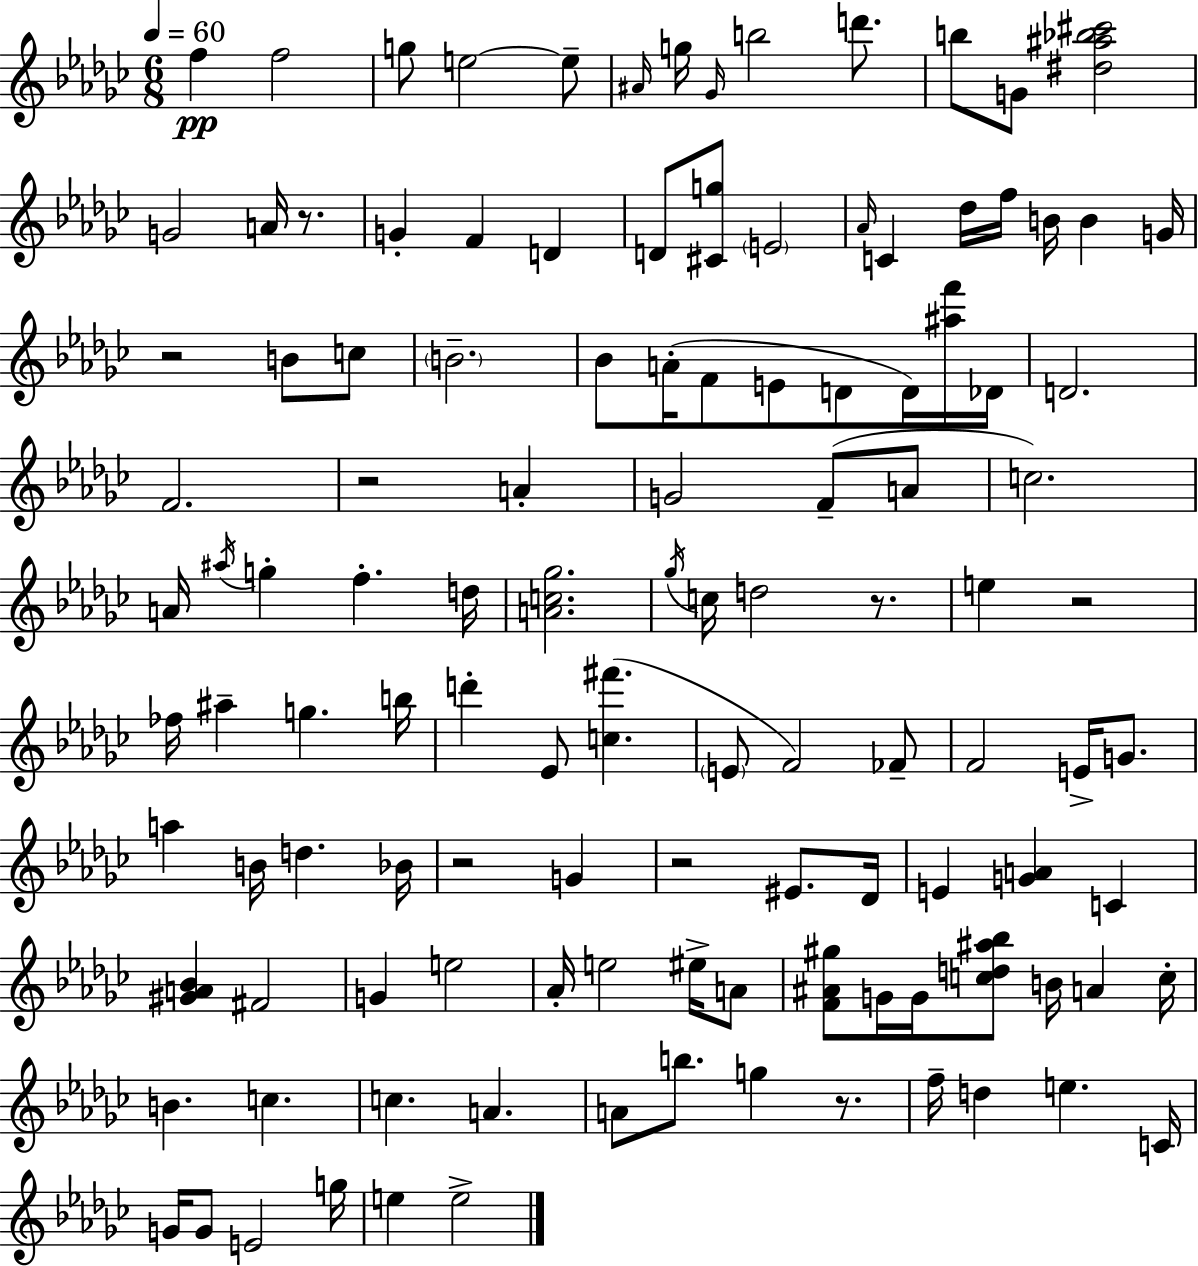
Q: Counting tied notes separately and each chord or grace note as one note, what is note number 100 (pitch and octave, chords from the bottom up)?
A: B5